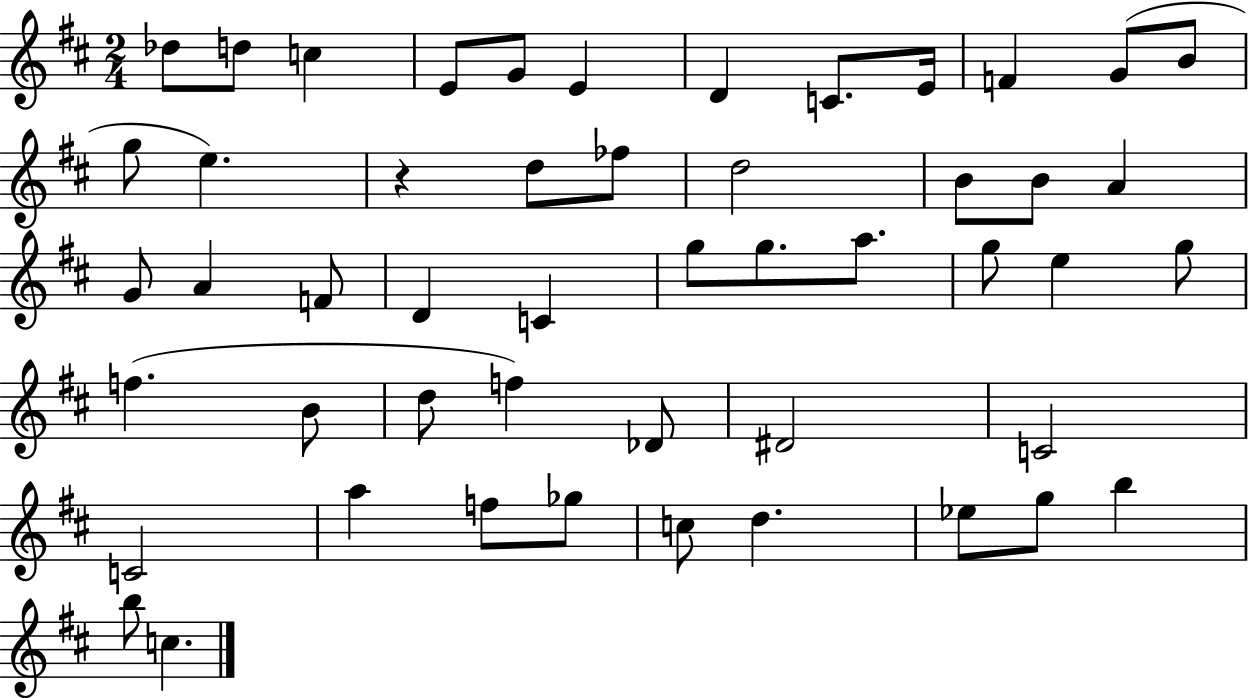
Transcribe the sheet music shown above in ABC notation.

X:1
T:
M:2/4
L:1/8
K:D
_d =d =c2 | E G E2 | D2 =C3/2 E/2 | =F2 (G B |
g e3) | z2 d _f | d4 | B B A2 |
G A2 =F | D2 =C2 | g g3/2 a3/2 | g e2 g |
(=f3 B | d =f2) _D | ^D4 | =C4 |
=C4 | a2 =f _g | =c d3 | _e g b2 |
b =c3 |]